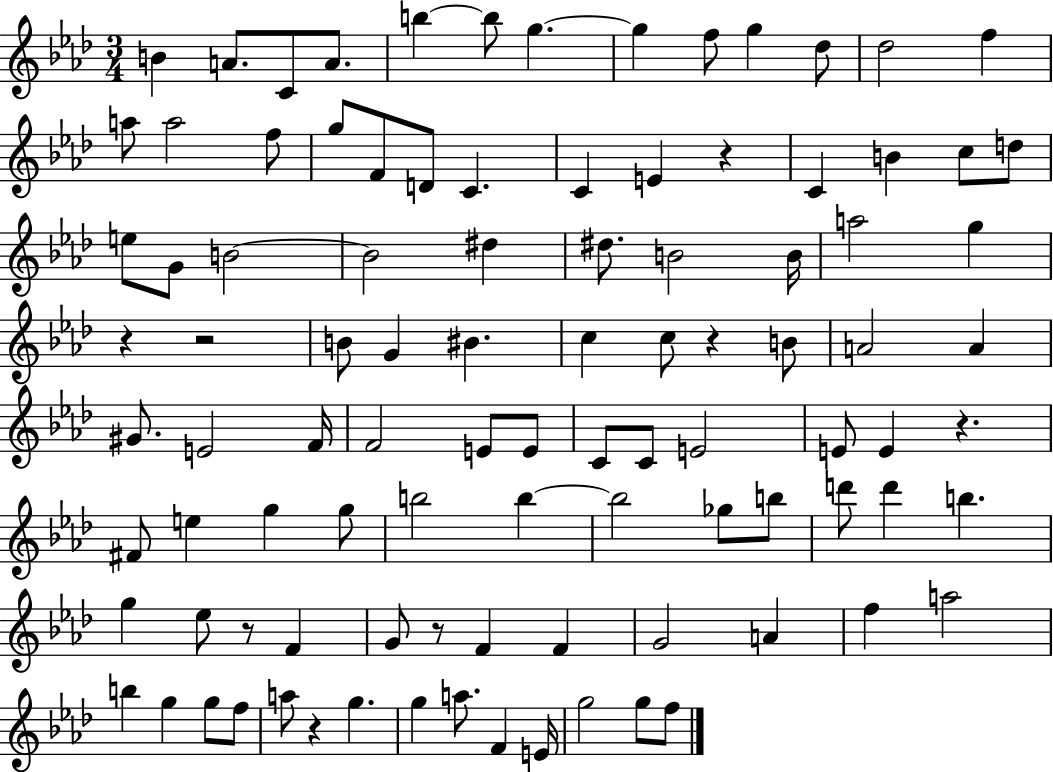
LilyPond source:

{
  \clef treble
  \numericTimeSignature
  \time 3/4
  \key aes \major
  b'4 a'8. c'8 a'8. | b''4~ b''8 g''4.~ | g''4 f''8 g''4 des''8 | des''2 f''4 | \break a''8 a''2 f''8 | g''8 f'8 d'8 c'4. | c'4 e'4 r4 | c'4 b'4 c''8 d''8 | \break e''8 g'8 b'2~ | b'2 dis''4 | dis''8. b'2 b'16 | a''2 g''4 | \break r4 r2 | b'8 g'4 bis'4. | c''4 c''8 r4 b'8 | a'2 a'4 | \break gis'8. e'2 f'16 | f'2 e'8 e'8 | c'8 c'8 e'2 | e'8 e'4 r4. | \break fis'8 e''4 g''4 g''8 | b''2 b''4~ | b''2 ges''8 b''8 | d'''8 d'''4 b''4. | \break g''4 ees''8 r8 f'4 | g'8 r8 f'4 f'4 | g'2 a'4 | f''4 a''2 | \break b''4 g''4 g''8 f''8 | a''8 r4 g''4. | g''4 a''8. f'4 e'16 | g''2 g''8 f''8 | \break \bar "|."
}